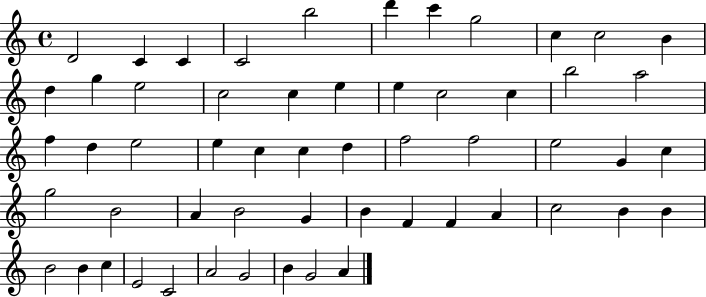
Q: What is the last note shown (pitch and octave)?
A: A4